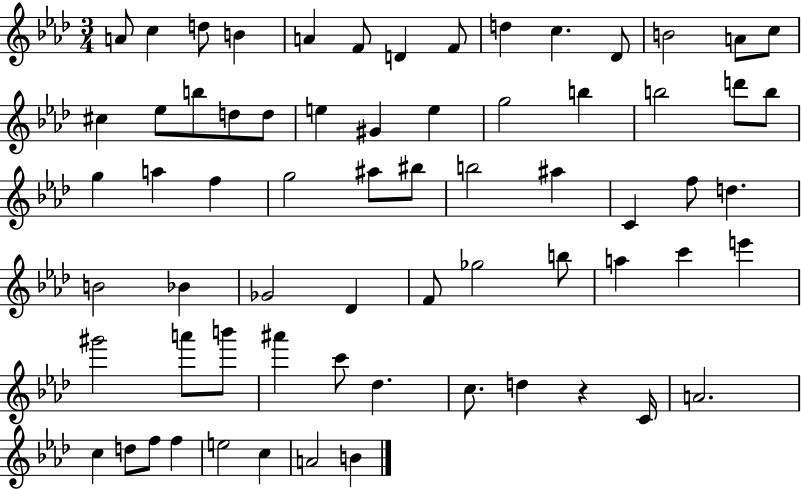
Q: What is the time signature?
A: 3/4